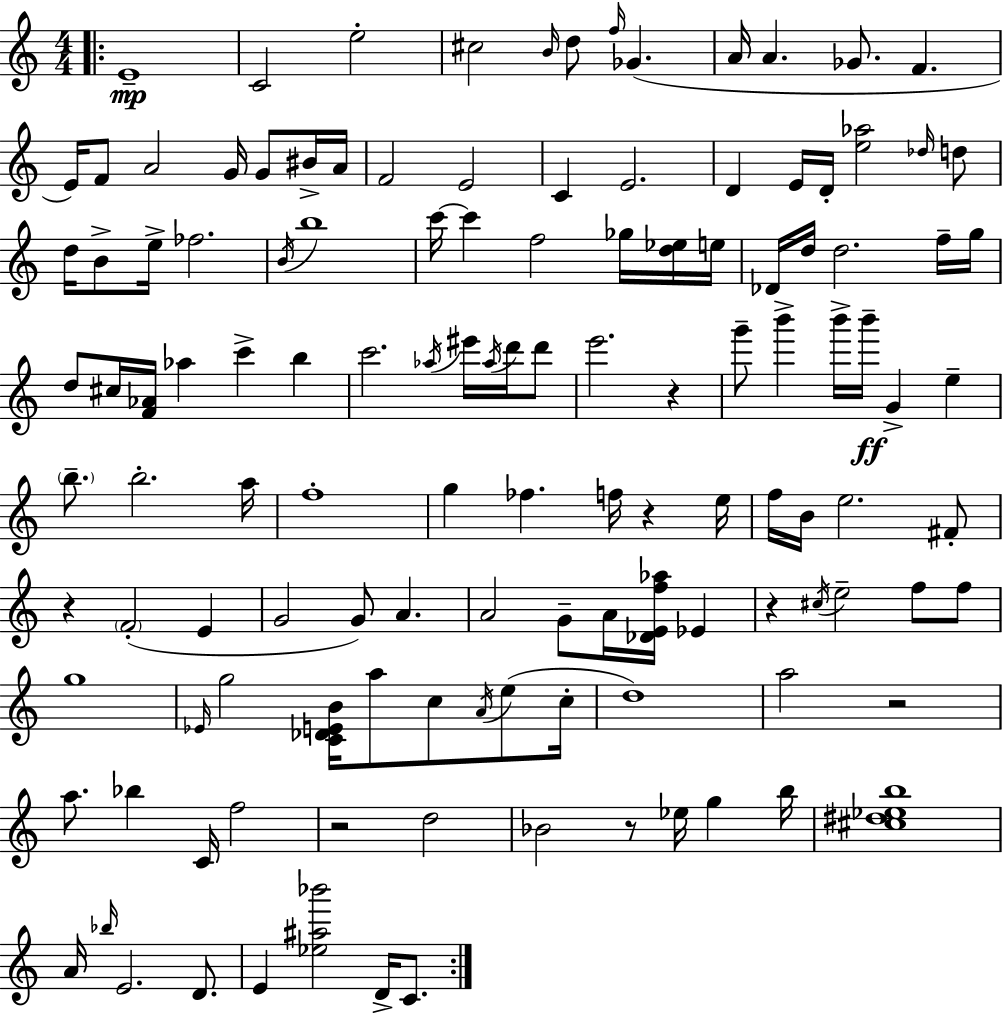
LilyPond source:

{
  \clef treble
  \numericTimeSignature
  \time 4/4
  \key c \major
  \repeat volta 2 { \bar ".|:" e'1--\mp | c'2 e''2-. | cis''2 \grace { b'16 } d''8 \grace { f''16 } ges'4.( | a'16 a'4. ges'8. f'4. | \break e'16) f'8 a'2 g'16 g'8 bis'16-> a'16 | f'2 e'2 | c'4 e'2. | d'4 e'16 d'16-. <e'' aes''>2 \grace { des''16 } d''8 | \break d''16 b'8-> e''16-> fes''2. | \acciaccatura { b'16 } b''1 | c'''16~ c'''4 f''2 ges''16 <d'' ees''>16 e''16 | des'16 d''16 d''2. f''16-- g''16 | \break d''8 cis''16 <f' aes'>16 aes''4 c'''4-> b''4 | c'''2. \acciaccatura { aes''16 } eis'''16 \acciaccatura { aes''16 } d'''16 d'''8 | e'''2. r4 | g'''8-- b'''4-> b'''16-> b'''16--\ff g'4-> e''4-- | \break \parenthesize b''8.-- b''2.-. a''16 | f''1-. | g''4 fes''4. f''16 r4 e''16 | f''16 b'16 e''2. fis'8-. | \break r4 \parenthesize f'2-.( e'4 | g'2 g'8) a'4. | a'2 g'8-- a'16 <des' e' f'' aes''>16 ees'4 | r4 \acciaccatura { cis''16 } e''2-- f''8 f''8 | \break g''1 | \grace { ees'16 } g''2 <c' des' e' b'>16 a''8 c''8 \acciaccatura { a'16 }( e''8 c''16-. | d''1) | a''2 r2 | \break a''8. bes''4 c'16 f''2 | r2 d''2 | bes'2 r8 ees''16 g''4 b''16 | <cis'' dis'' ees'' b''>1 | \break a'16 \grace { bes''16 } e'2. d'8. | e'4 <ees'' ais'' bes'''>2 d'16-> c'8. | }
}